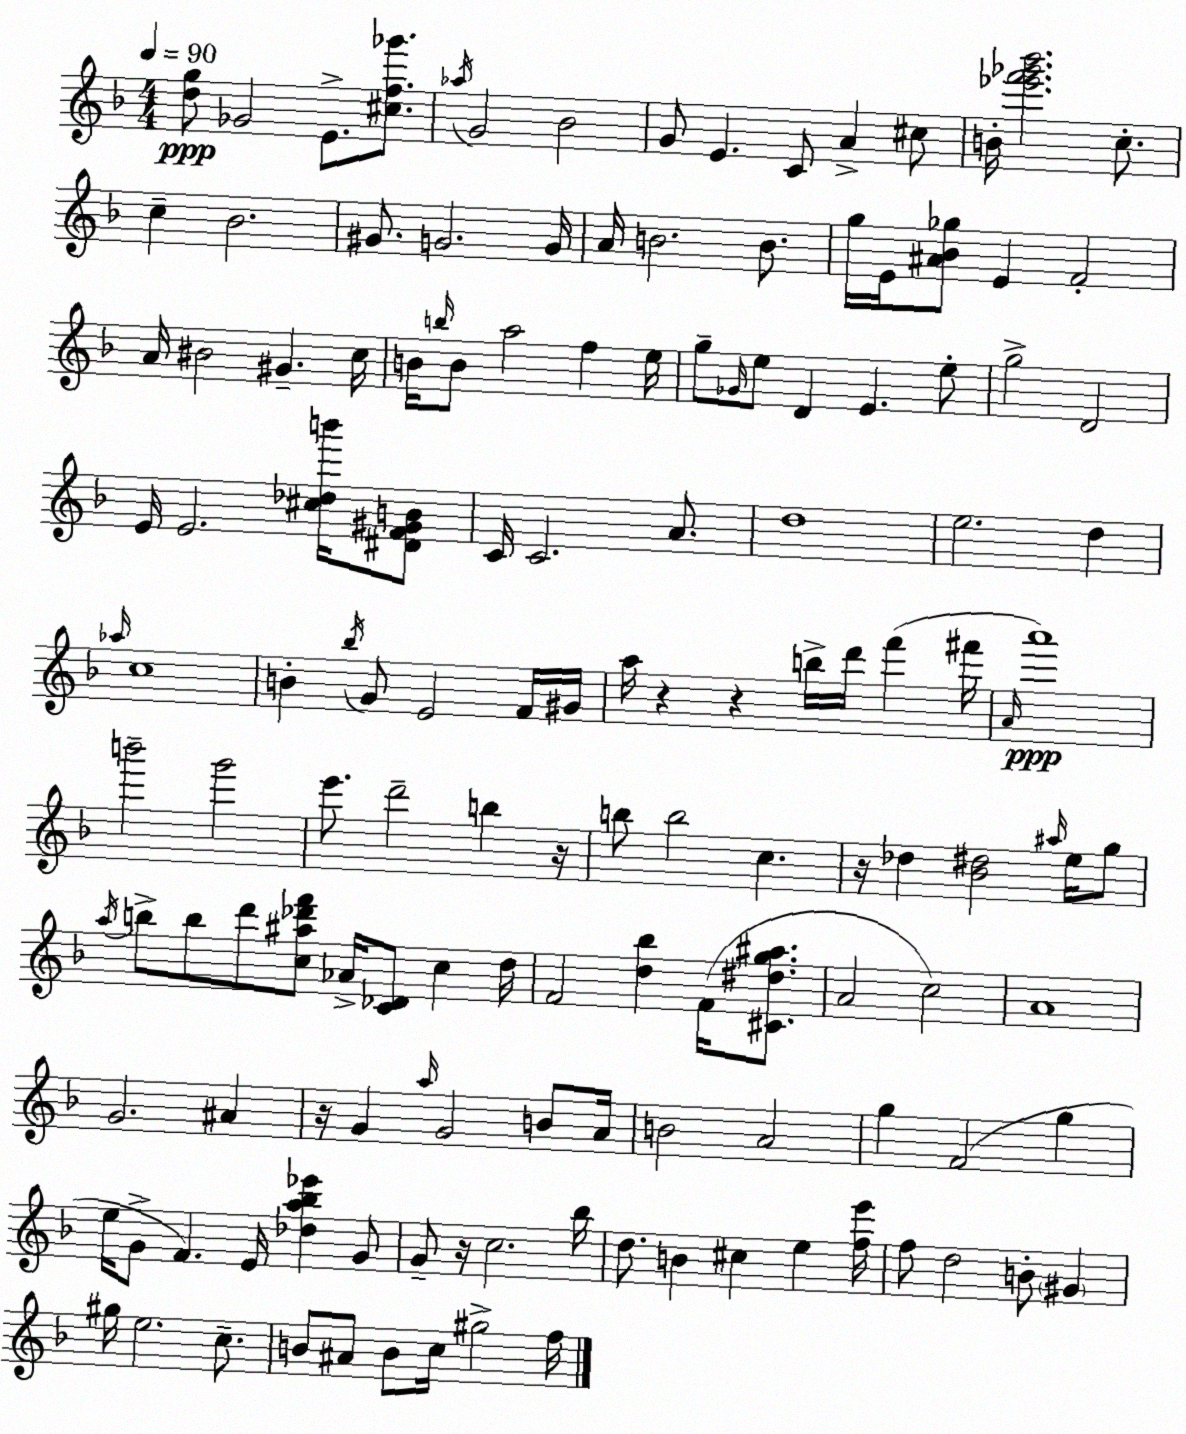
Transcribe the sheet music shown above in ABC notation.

X:1
T:
M:4/4
L:1/8
Q:1/4=90
K:F
!ppp![dg] _G4 !accent!E3/2 [^cf_g']3/2 | {/_a/2} G4 B4 | G E3 C !accent!A2 ^c | .=B/2 [_e'f'_g'_b']6 .c3/2 |
!tenuto!c2 B6 | ^G3/2 =G6 =G/2 | A/2 =B6 =B3/2 | g/2 E/2 [^AB_g] E2 .F4 |
A/2 ^B4 !tenuto!^G3 c/2 | =B/2 {=b/2} =B a4 f2 e/2 | !tenuto!g {_G/2} e D2 E3 .e | !accent!g4 D4 |
E/2 E6 [^c_d=b']/2 [^DF^G=B] | C/2 C6 A3/2 | d8 | e6 d2 |
{_a/2} c8 | .=B2 {/_b/2} G E4 F/2 ^G/2 | a/2 z2 z2 !accent!=b/2 d'/2 (f'2 ^f'/2 | {A/2} !ppp!a'8) |
!tenuto!=b'4 g'4 | e'3/2 !tenuto!d'4 =b2 z/2 | =b =b4 c3 | z/2 _d2 [B^d]4 {^a/2} e/2 g |
{/a/2} !accent!=b =b d' [c^a_d'f'] !accent!_A/2 [C_D] c2 =d/2 | F4 [db]2 (F/2 [^C^dg^a]3/2 | A4 c4) | A8 |
G6 ^A2 | z/2 G2 {a/2} G4 =B A/2 | =B4 A4 | g2 (F4 g2 |
e/2 !accent!G F3) E/2 [_dab_e']2 G | !tenuto!G z/2 c6 b/2 | d3/2 =B2 ^c2 e2 [fe']/2 | f d4 .=B ^G2 |
^g/2 e6 !tenuto!c3/2 | =B ^A =B c/2 !accent!^g4 f/2 |]